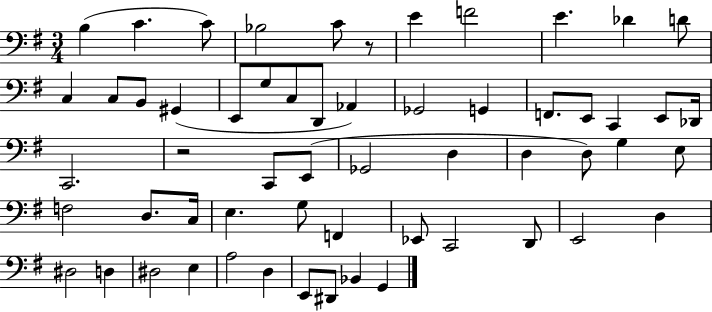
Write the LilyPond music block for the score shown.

{
  \clef bass
  \numericTimeSignature
  \time 3/4
  \key g \major
  b4( c'4. c'8) | bes2 c'8 r8 | e'4 f'2 | e'4. des'4 d'8 | \break c4 c8 b,8 gis,4( | e,8 g8 c8 d,8 aes,4) | ges,2 g,4 | f,8. e,8 c,4 e,8 des,16 | \break c,2. | r2 c,8 e,8( | ges,2 d4 | d4 d8) g4 e8 | \break f2 d8. c16 | e4. g8 f,4 | ees,8 c,2 d,8 | e,2 d4 | \break dis2 d4 | dis2 e4 | a2 d4 | e,8 dis,8 bes,4 g,4 | \break \bar "|."
}